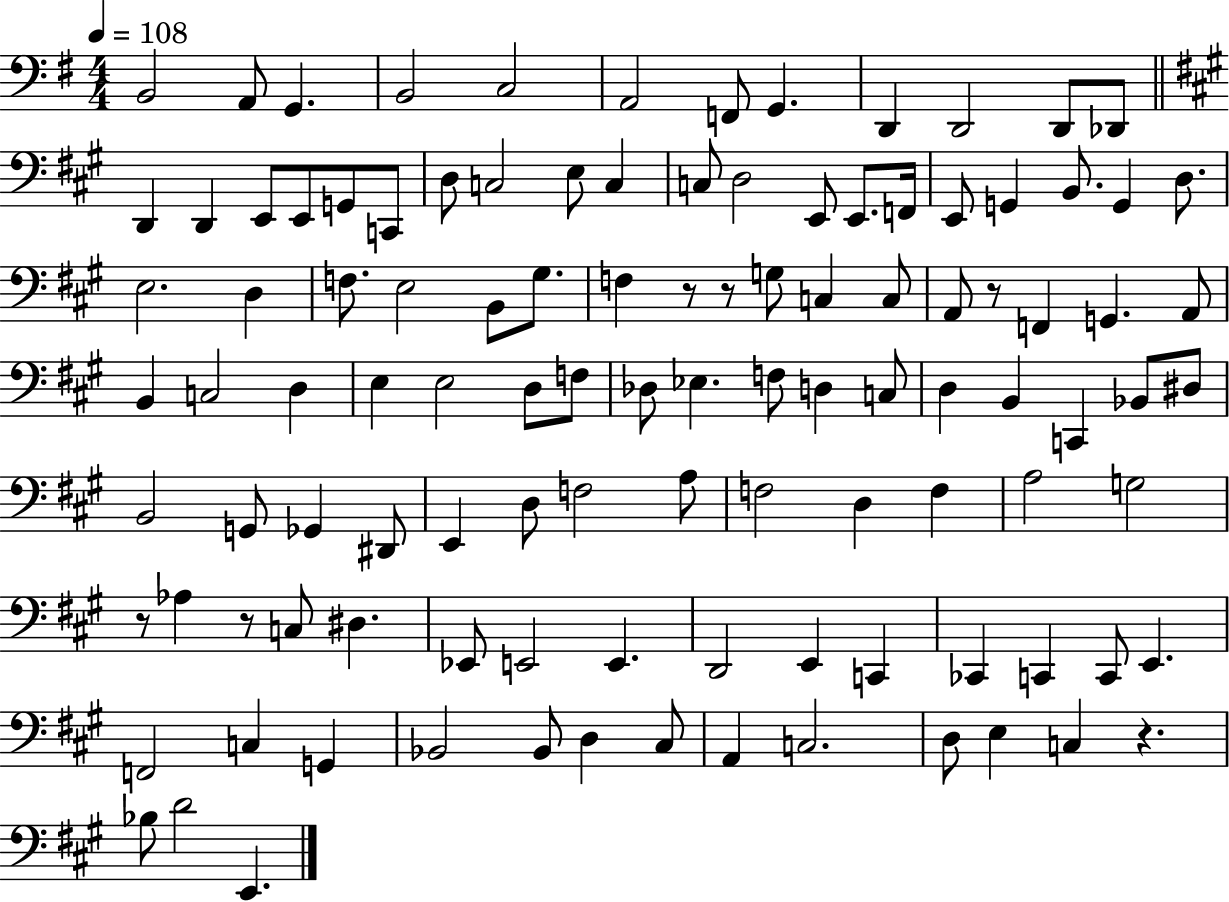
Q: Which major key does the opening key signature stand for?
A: G major